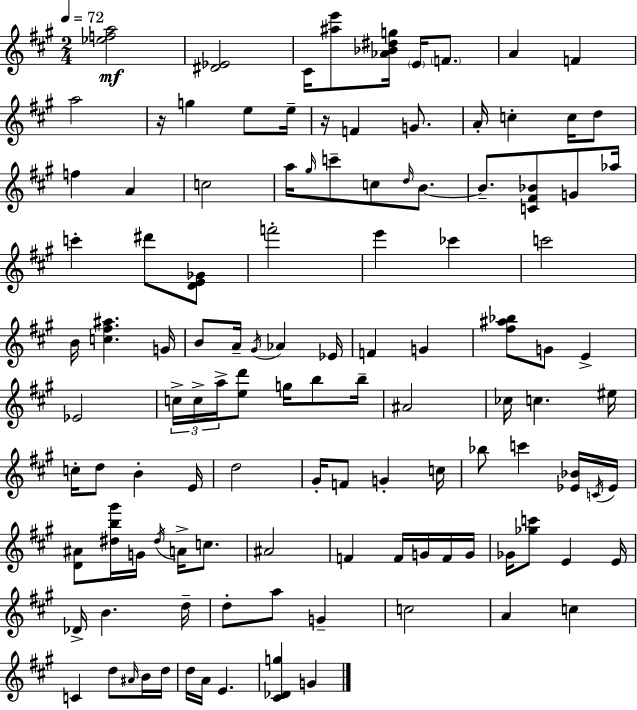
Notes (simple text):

[Eb5,F5,A5]/h [D#4,Eb4]/h C#4/s [A#5,E6]/e [Ab4,Bb4,D#5,G5]/s E4/s F4/e. A4/q F4/q A5/h R/s G5/q E5/e E5/s R/s F4/q G4/e. A4/s C5/q C5/s D5/e F5/q A4/q C5/h A5/s {G#5/s} C6/e C5/e {D5/s} B4/e. B4/e. [C4,F#4,Bb4]/e G4/e Ab5/s C6/q D#6/e [D4,E4,Gb4]/e F6/h E6/q Cb6/q C6/h B4/s [C5,F#5,A#5]/q. G4/s B4/e A4/s {G#4/s} Ab4/q Eb4/s F4/q G4/q [F#5,A#5,Bb5]/e G4/e E4/q Eb4/h 3(C5/s C5/s A5/s) [E5,D6]/e G5/s B5/e B5/s A#4/h Cb5/s C5/q. E#5/s C5/s D5/e B4/q E4/s D5/h G#4/s F4/e G4/q C5/s Bb5/e C6/q [Eb4,Bb4]/s {C4/s} Eb4/s [D4,A#4]/e [D#5,B5,G#6]/s G4/s {D#5/s} A4/s C5/e. A#4/h F4/q F4/s G4/s F4/s G4/s Gb4/s [Gb5,C6]/e E4/q E4/s Db4/s B4/q. D5/s D5/e A5/e G4/q C5/h A4/q C5/q C4/q D5/e {A#4/s} B4/s D5/s D5/s A4/s E4/q. [C#4,Db4,G5]/q G4/q